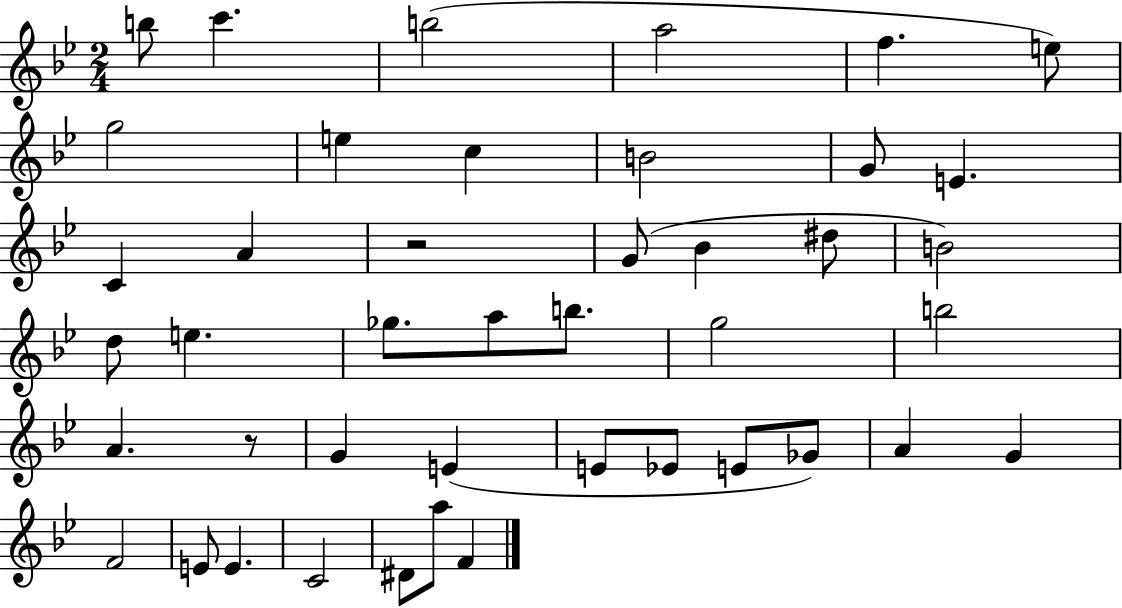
B5/e C6/q. B5/h A5/h F5/q. E5/e G5/h E5/q C5/q B4/h G4/e E4/q. C4/q A4/q R/h G4/e Bb4/q D#5/e B4/h D5/e E5/q. Gb5/e. A5/e B5/e. G5/h B5/h A4/q. R/e G4/q E4/q E4/e Eb4/e E4/e Gb4/e A4/q G4/q F4/h E4/e E4/q. C4/h D#4/e A5/e F4/q